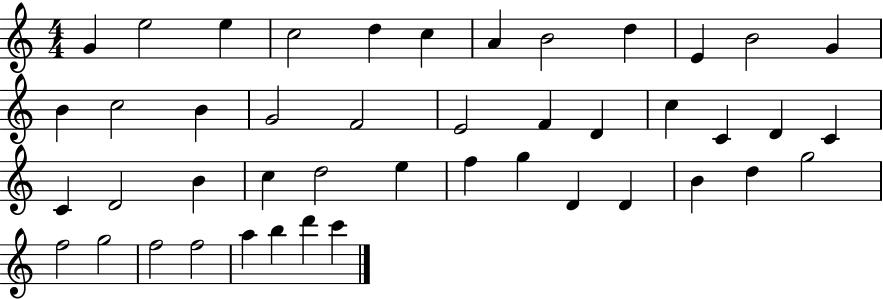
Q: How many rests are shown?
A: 0